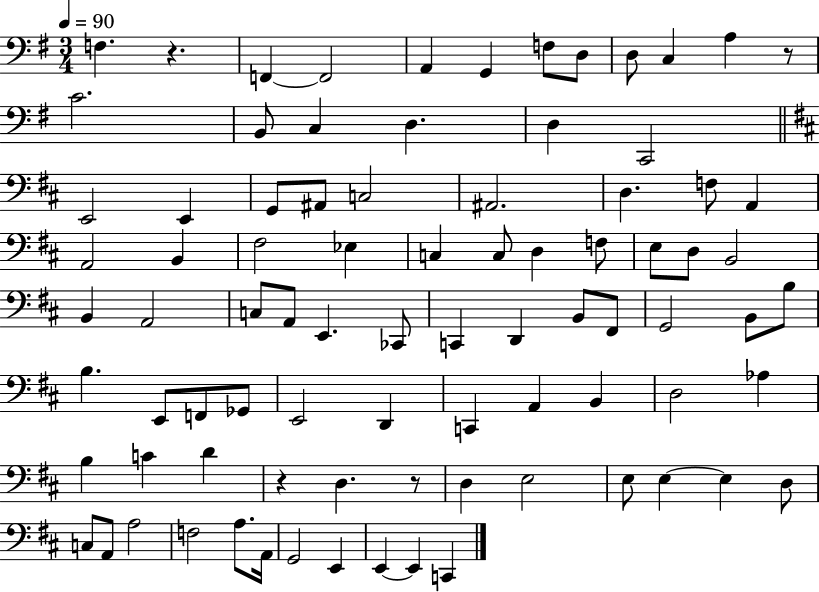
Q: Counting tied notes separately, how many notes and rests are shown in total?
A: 85